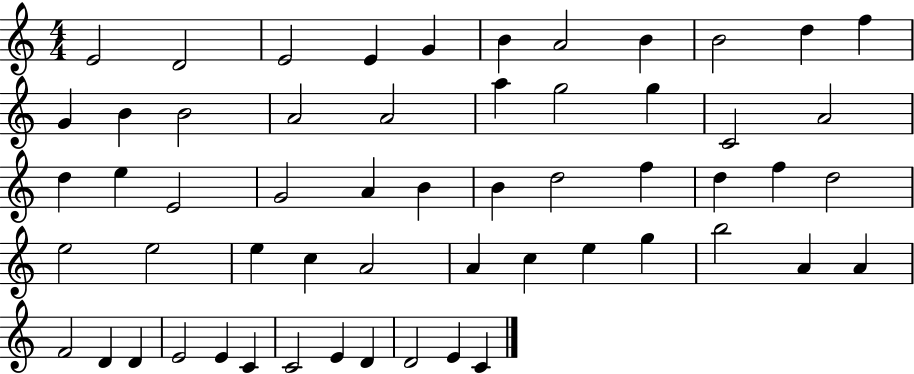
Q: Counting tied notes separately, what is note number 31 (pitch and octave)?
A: D5